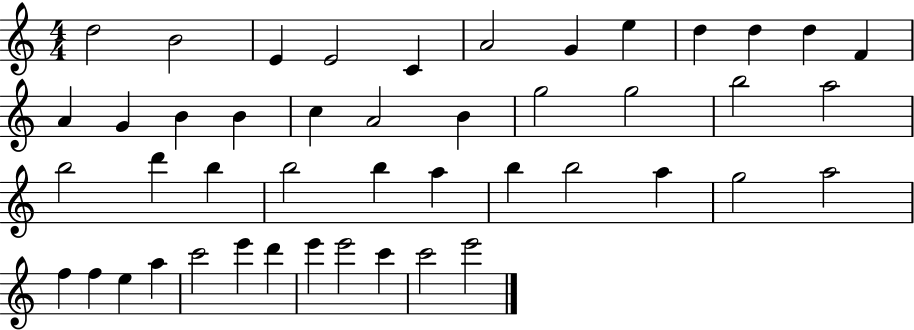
X:1
T:
M:4/4
L:1/8
K:C
d4 B4 | E2 E4 C2 | A4 G2 e2 | d2 d2 d2 F2 |
A2 G2 B2 B2 | c2 A4 B2 | g4 g4 | b4 a4 |
b4 d'2 b2 | b4 b2 a2 | b2 b4 a2 | g4 a4 |
f2 f2 e2 a2 | c'4 e'2 d'2 | e'2 e'4 c'2 | c'4 e'4 |]